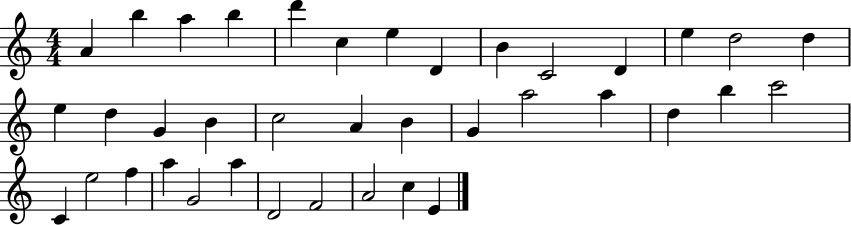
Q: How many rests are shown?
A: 0